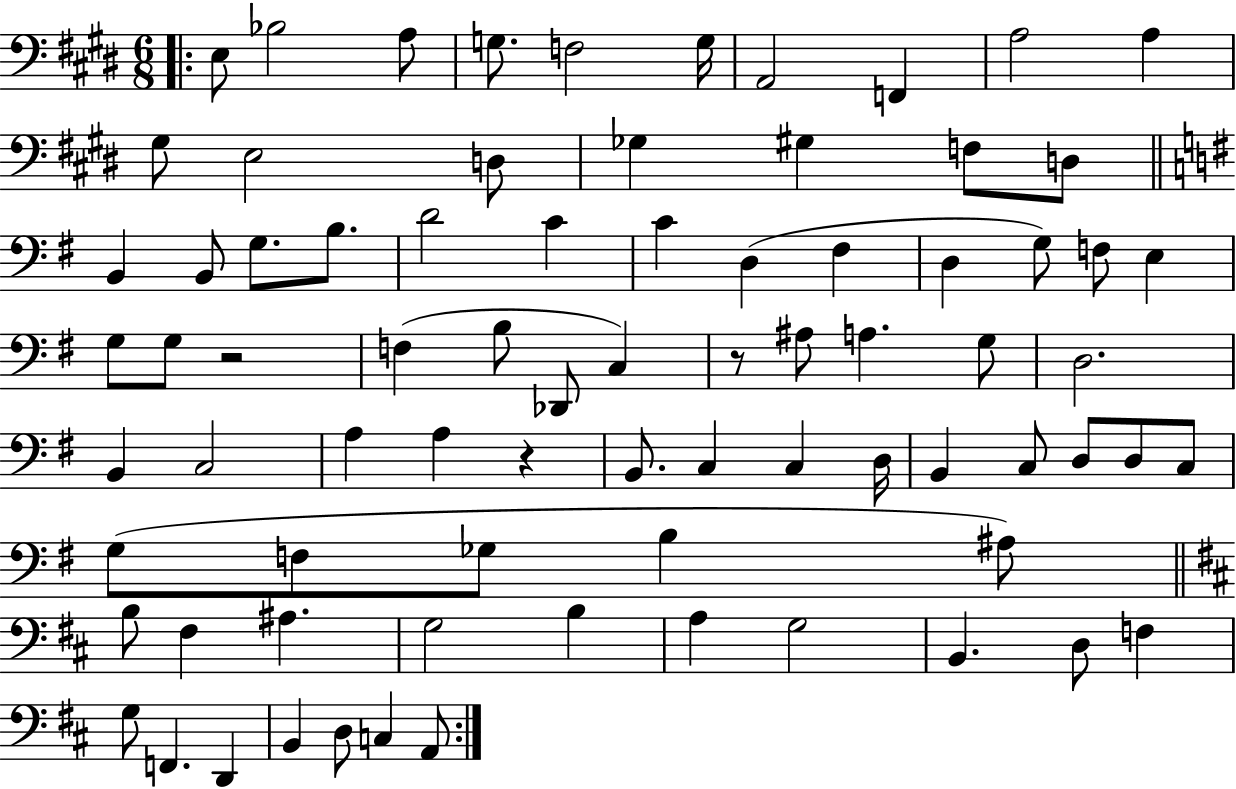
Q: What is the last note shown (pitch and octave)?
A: A2